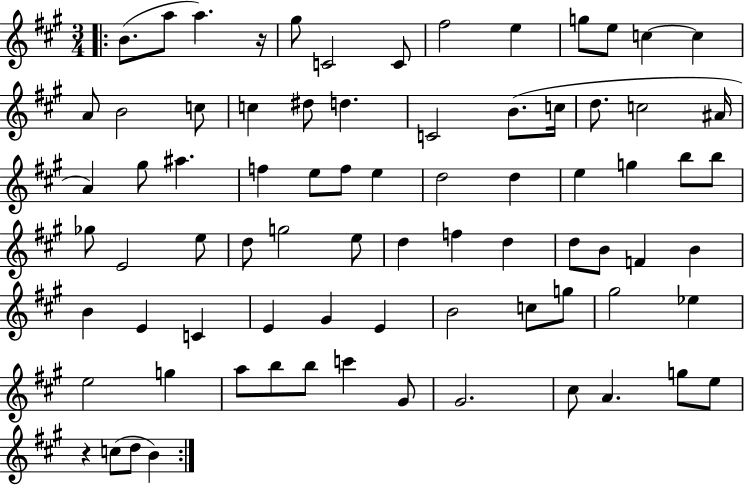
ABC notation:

X:1
T:
M:3/4
L:1/8
K:A
|: (B3/2 a a3) z/2 | g =C4 =C | f4 e2 | =g e =c2- =c2 |
A B4 =c | =c2 ^d =d3 | =C4 (B3/2 =c/2 | d3/2 =c4 ^A/2 |
A2) g ^a3 | =f2 e =f e2 | d4 d2 | e2 =g2 b b |
_g E4 e | d =g4 e | d2 =f2 d2 | d B =F2 B2 |
B2 E2 =C2 | E2 G2 E2 | B4 =c =g | g4 _e2 |
e4 =g2 | a b b =c'2 G | G6 | c A3 =g e |
z2 (=c d B2) :|